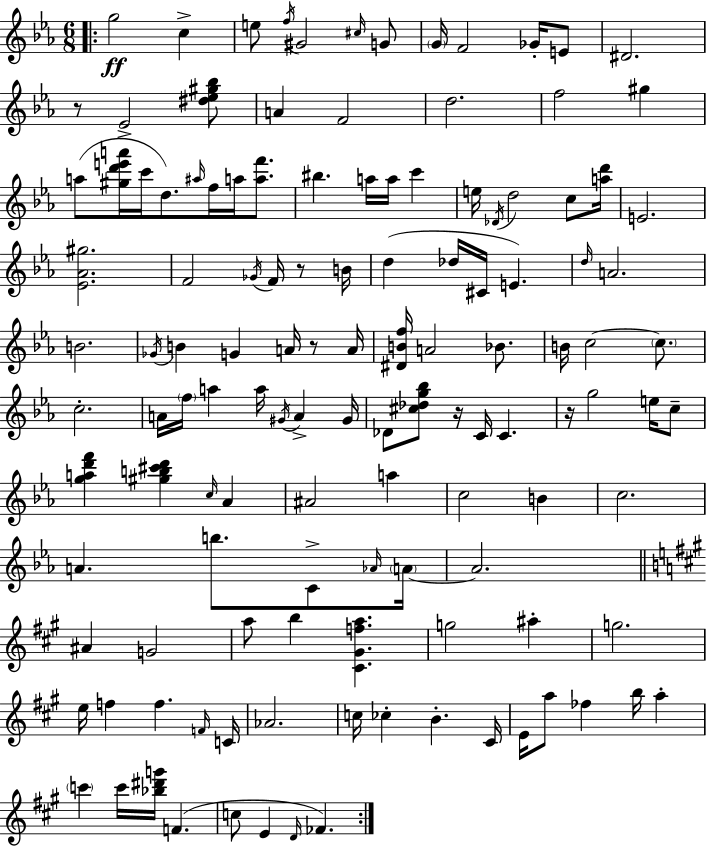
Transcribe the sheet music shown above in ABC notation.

X:1
T:
M:6/8
L:1/8
K:Cm
|: !ff!g4 !accent!c2 | =e {/f/2} ^G4 {^c/2} =G | G/2 F4 ._G/2 =E | ^D6 |
z !accent!E4 [^de^gb] | =A2 F4 | d6 | f4 ^g2 |
(=a [^gd'=e'=a']/2 c'/2 d3/2) {^a/2} f/2 =a/2 [=af']3/2 | ^b3 =a/2 =a/2 c'2 | =e/2 {/_D/2} =d4 c [=a=d']/2 | =E6 |
[EA^g]6 | F4 {/_G/2} F/2 z =B/2 | (d2 _d/2 ^C/2 =E3) | {d/2} =A6 |
=B6 | {/_G/2} =B2 =G2 =A/2 z =A/2 | [^D=Bf]/2 =A4 _B3/2 | =B/2 c4- c3/2 |
.c6 | =A/2 f/2 =a2 =a/2 {/^G/2} !accent!=A2 ^G/2 | _D [^c_dgb] z/2 =C/2 =C3 | z/2 g4 =e/2 !tenuto!c |
[g=ad'f']2 [^g=b^c'd']2 {=c/2} _A2 | ^A4 =a2 | c4 =B2 | c6 |
=A3 =b3/2 !accent!C {_A/2} =A/2- | =A6 ||
K:A
^A2 =G4 | a b2 [CG=fa]3 | =g4 .^a2 | =g6 |
e/2 =f2 =f3 {=F/2} =C/2 | _A6 | =c/2 ._c2 .B3 ^C/2 | E/2 a _f2 b/2 .a2 |
=c'2 =c'/2 [_b^d'=g']/2 (=F3 | =c E2 {D/2} _F3) :|